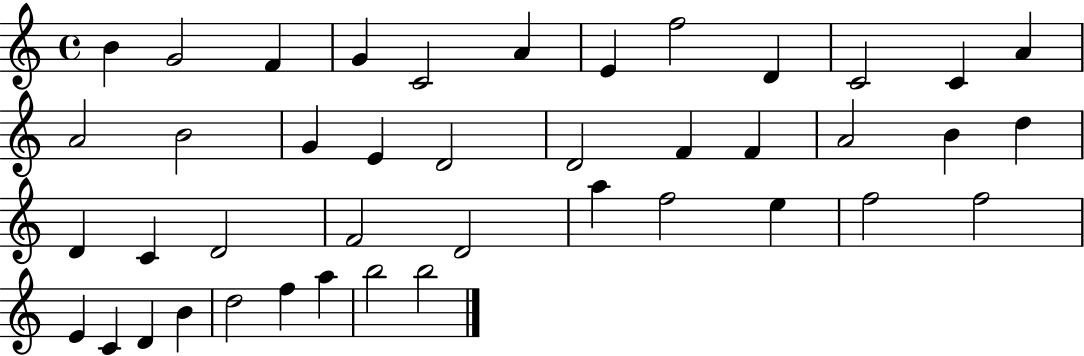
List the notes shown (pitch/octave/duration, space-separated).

B4/q G4/h F4/q G4/q C4/h A4/q E4/q F5/h D4/q C4/h C4/q A4/q A4/h B4/h G4/q E4/q D4/h D4/h F4/q F4/q A4/h B4/q D5/q D4/q C4/q D4/h F4/h D4/h A5/q F5/h E5/q F5/h F5/h E4/q C4/q D4/q B4/q D5/h F5/q A5/q B5/h B5/h